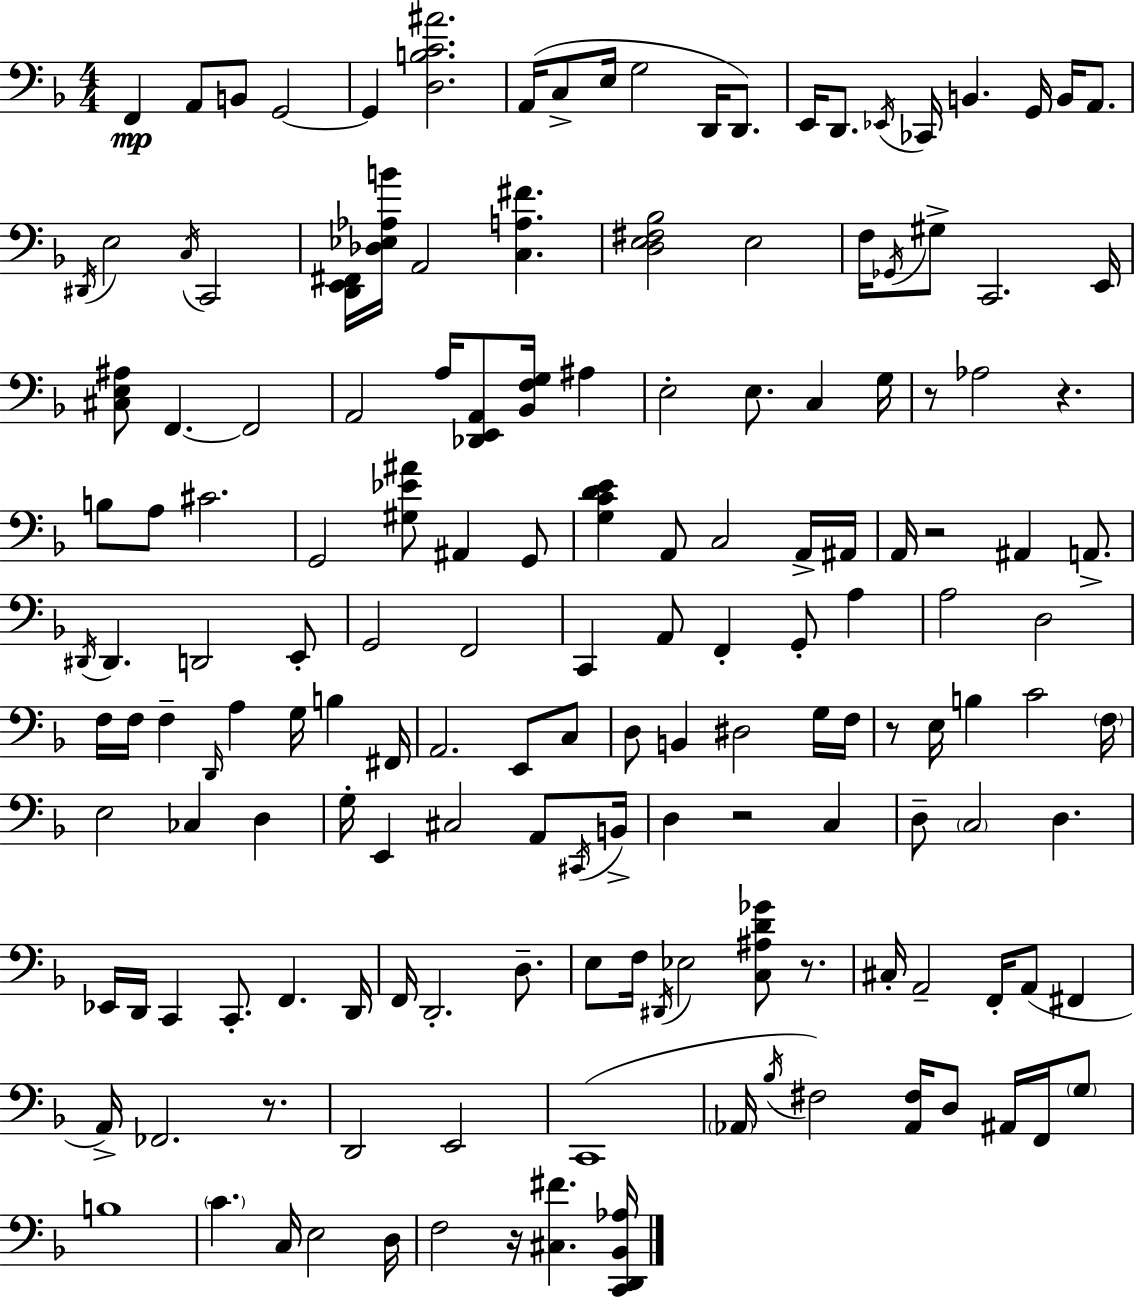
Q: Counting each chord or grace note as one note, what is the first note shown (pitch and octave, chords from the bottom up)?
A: F2